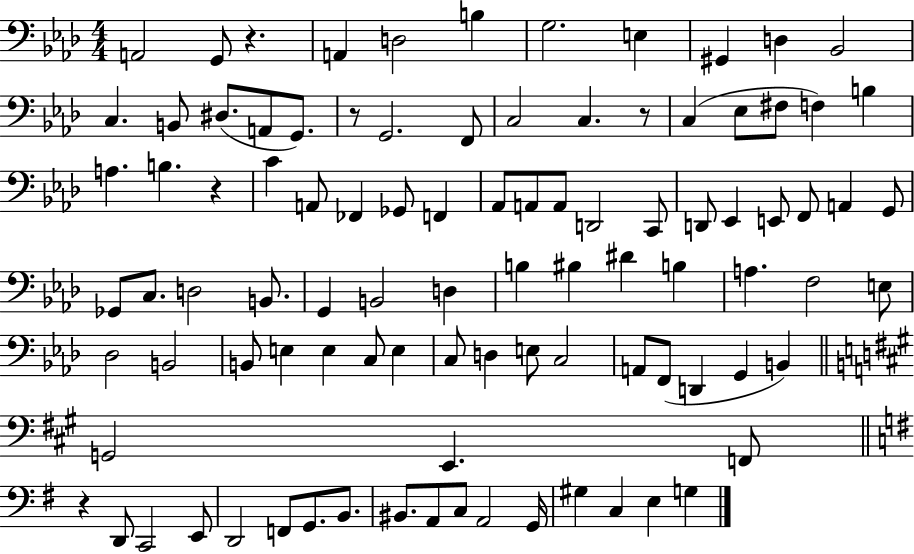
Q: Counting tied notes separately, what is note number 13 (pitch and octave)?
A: D#3